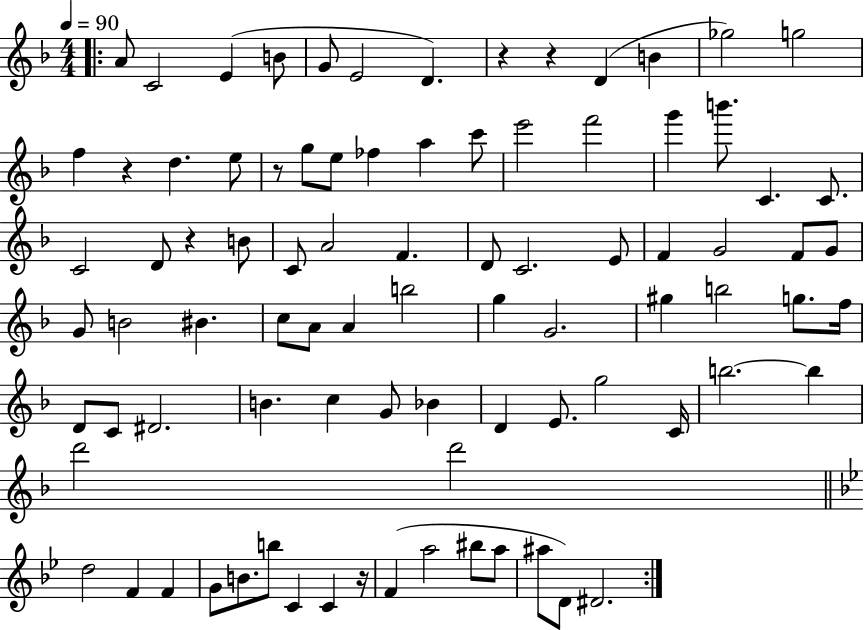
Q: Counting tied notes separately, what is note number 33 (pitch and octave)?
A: C4